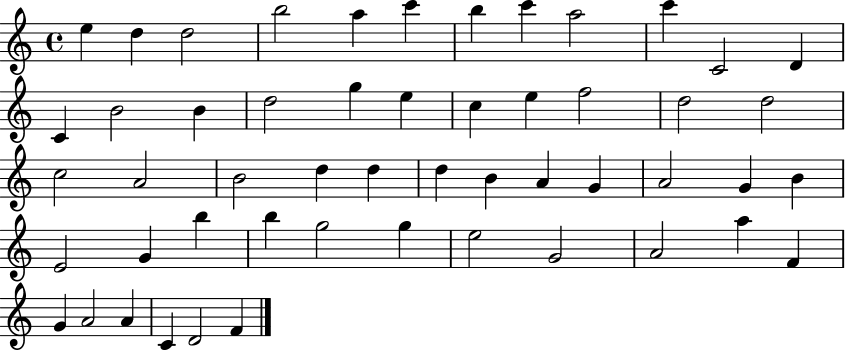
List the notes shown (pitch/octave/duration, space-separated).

E5/q D5/q D5/h B5/h A5/q C6/q B5/q C6/q A5/h C6/q C4/h D4/q C4/q B4/h B4/q D5/h G5/q E5/q C5/q E5/q F5/h D5/h D5/h C5/h A4/h B4/h D5/q D5/q D5/q B4/q A4/q G4/q A4/h G4/q B4/q E4/h G4/q B5/q B5/q G5/h G5/q E5/h G4/h A4/h A5/q F4/q G4/q A4/h A4/q C4/q D4/h F4/q